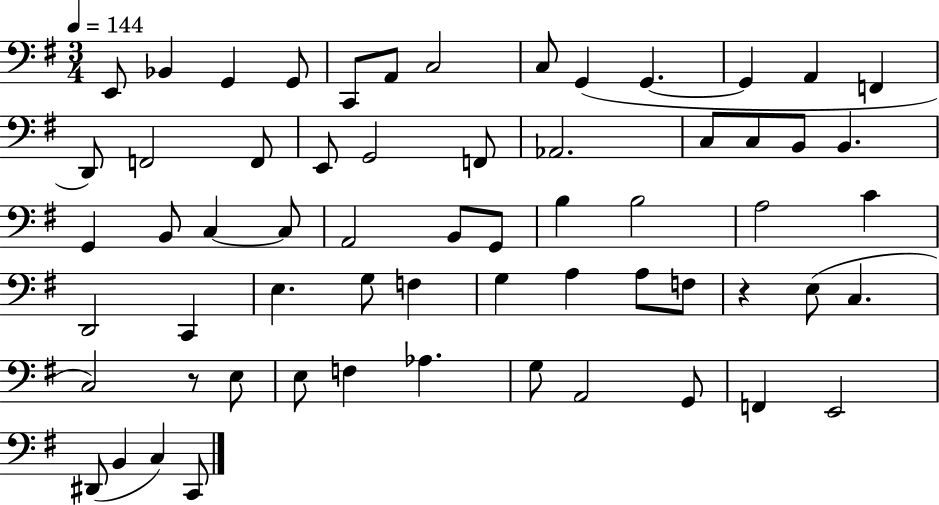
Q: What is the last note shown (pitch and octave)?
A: C2